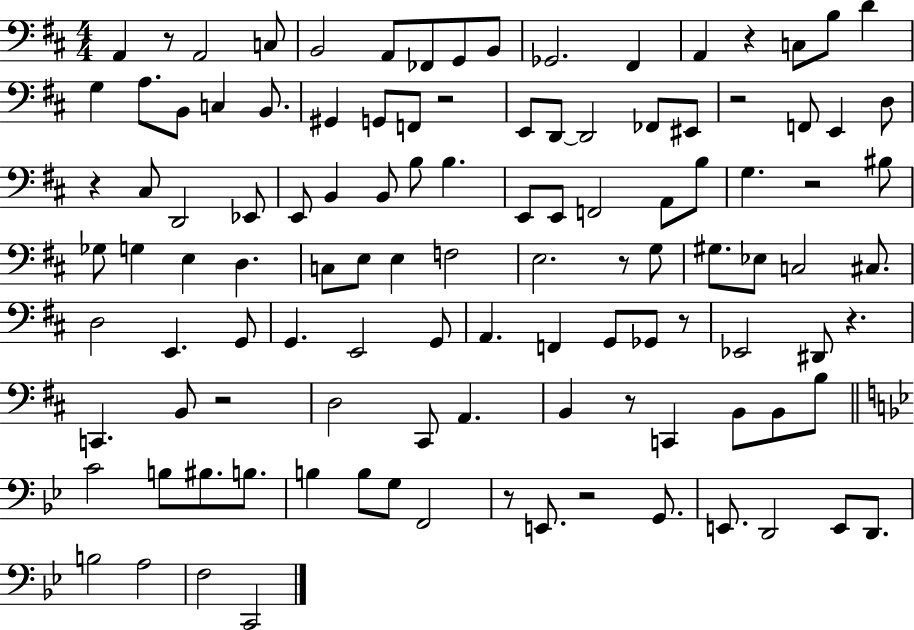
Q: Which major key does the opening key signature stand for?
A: D major